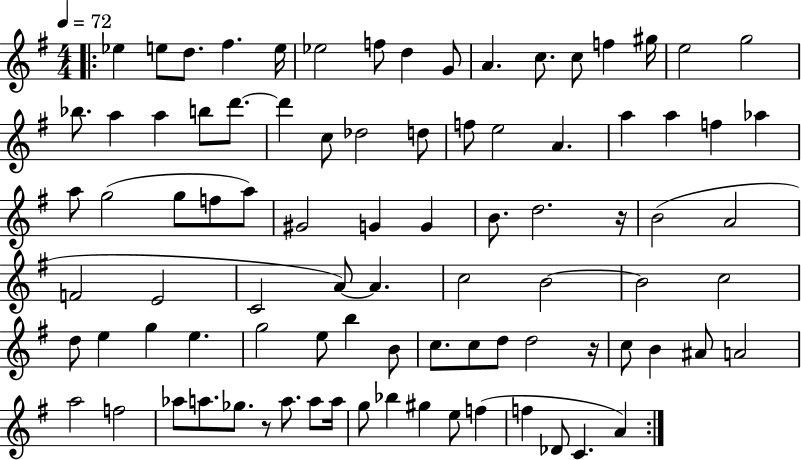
{
  \clef treble
  \numericTimeSignature
  \time 4/4
  \key g \major
  \tempo 4 = 72
  \repeat volta 2 { \bar ".|:" ees''4 e''8 d''8. fis''4. e''16 | ees''2 f''8 d''4 g'8 | a'4. c''8. c''8 f''4 gis''16 | e''2 g''2 | \break bes''8. a''4 a''4 b''8 d'''8.~ | d'''4 c''8 des''2 d''8 | f''8 e''2 a'4. | a''4 a''4 f''4 aes''4 | \break a''8 g''2( g''8 f''8 a''8) | gis'2 g'4 g'4 | b'8. d''2. r16 | b'2( a'2 | \break f'2 e'2 | c'2 a'8~) a'4. | c''2 b'2~ | b'2 c''2 | \break d''8 e''4 g''4 e''4. | g''2 e''8 b''4 b'8 | c''8. c''8 d''8 d''2 r16 | c''8 b'4 ais'8 a'2 | \break a''2 f''2 | aes''8 a''8. ges''8. r8 a''8. a''8 a''16 | g''8 bes''4 gis''4 e''8 f''4( | f''4 des'8 c'4. a'4) | \break }
}